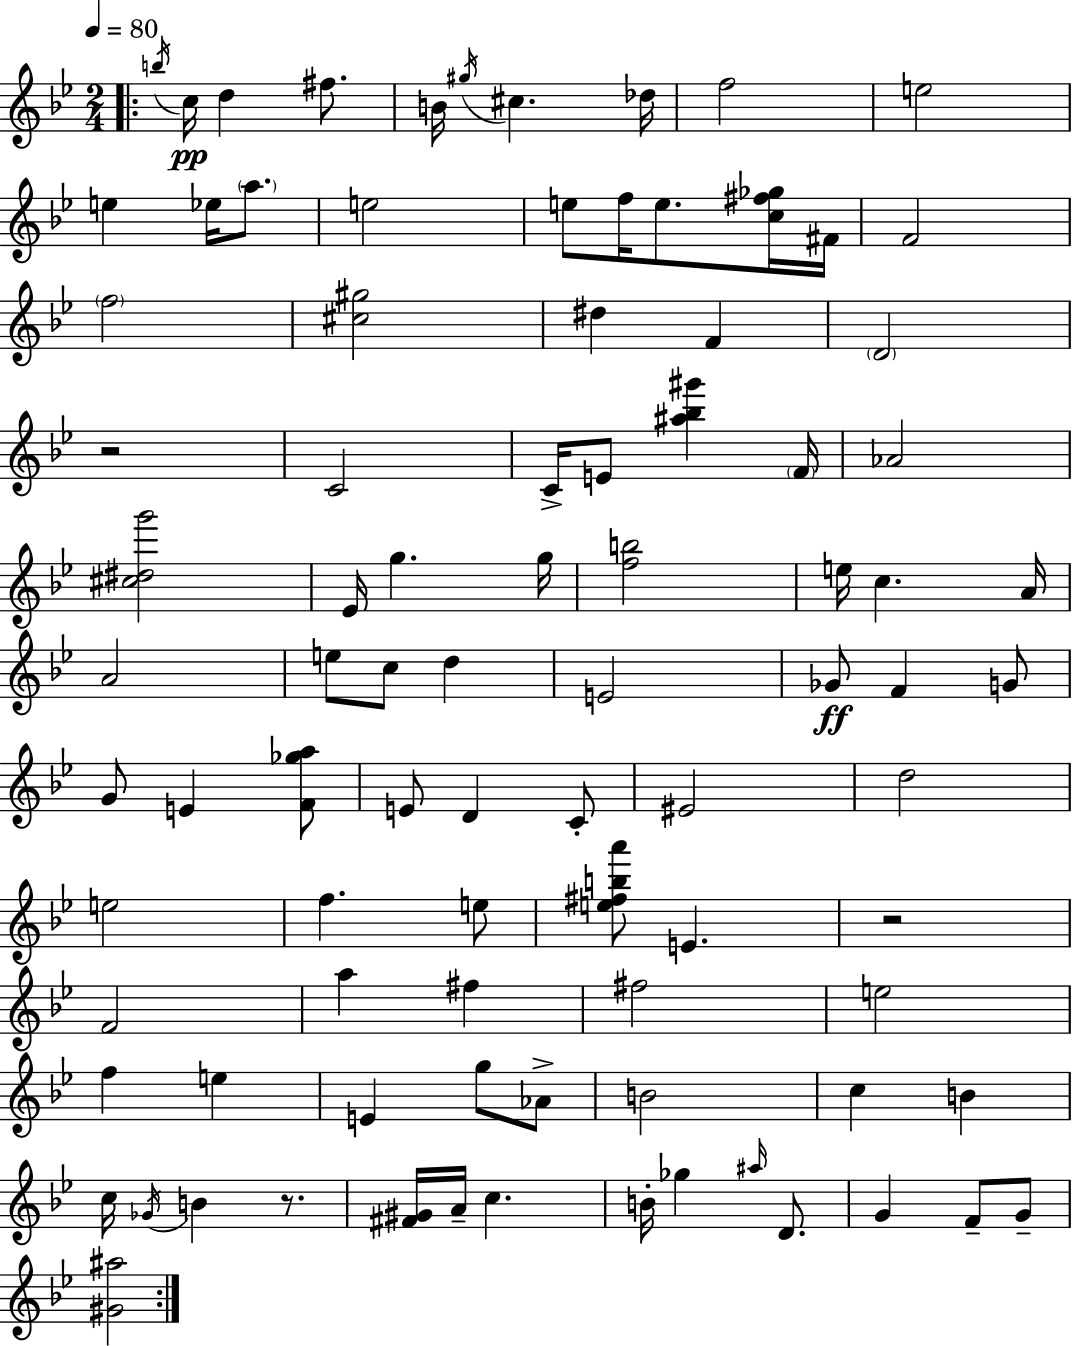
X:1
T:
M:2/4
L:1/8
Q:1/4=80
K:Bb
|: {/=b/2} !pp!c/2 d2 ^f3/2 | =B/2 {/^g/2} ^c3 _d/2 | f4 | =e4 |
=e2 _e/2 a3/2 | =e4 | =e f/2 =e3/2 [c^f_g]/2 ^F/2 | F4 |
f4 | [^c^g]4 | ^d2 F2 | D4 |
z4 | C4 | !accent!C/2 =E [^ab^g']2 F/2 | _A4 |
[^c^dg']4 | E/2 g3 g/2 | [f=b]4 | =e/2 c3 A/2 |
A4 | =e c d2 | =E4 | !ff!_G F2 =G |
G =E2 [F_ga] | =E D2 .C | ^E4 | d4 |
=e4 | f3 =e | [=e^f=ba'] =E3 | z4 |
F4 | a2 ^f2 | ^f4 | =e4 |
f2 =e2 | =E2 g !accent!_A | =B4 | c2 =B2 |
c/2 {/_G/2} =B2 z3/2 | [^F^G]/2 !tenuto!A/2 c3 | .=B/2 _g2 {^a/2} D3/2 | G2 !tenuto!F !tenuto!G |
[^G^a]4 :|